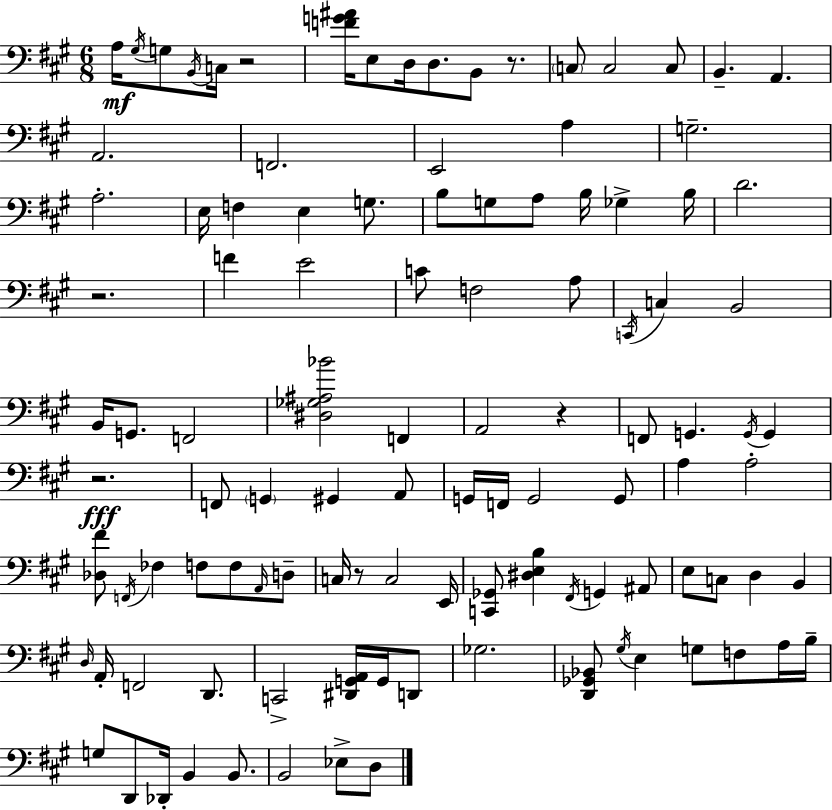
A3/s {G#3/s} G3/e {B2/s} C3/s R/h [F4,G4,A#4]/s E3/e D3/s D3/e. B2/e R/e. C3/e C3/h C3/e B2/q. A2/q. A2/h. F2/h. E2/h A3/q G3/h. A3/h. E3/s F3/q E3/q G3/e. B3/e G3/e A3/e B3/s Gb3/q B3/s D4/h. R/h. F4/q E4/h C4/e F3/h A3/e {C2/s} C3/q B2/h B2/s G2/e. F2/h [D#3,Gb3,A#3,Bb4]/h F2/q A2/h R/q F2/e G2/q. {G2/s} G2/q R/h. F2/e G2/q G#2/q A2/e G2/s F2/s G2/h G2/e A3/q A3/h [Db3,F#4]/e {F2/s} Fb3/q F3/e F3/e {A2/s} D3/e C3/s R/e C3/h E2/s [C2,Gb2]/e [D#3,E3,B3]/q {F#2/s} G2/q A#2/e E3/e C3/e D3/q B2/q {D3/s} A2/s F2/h D2/e. C2/h [D#2,G2,A2]/s G2/s D2/e Gb3/h. [D2,Gb2,Bb2]/e {G#3/s} E3/q G3/e F3/e A3/s B3/s G3/e D2/e Db2/s B2/q B2/e. B2/h Eb3/e D3/e